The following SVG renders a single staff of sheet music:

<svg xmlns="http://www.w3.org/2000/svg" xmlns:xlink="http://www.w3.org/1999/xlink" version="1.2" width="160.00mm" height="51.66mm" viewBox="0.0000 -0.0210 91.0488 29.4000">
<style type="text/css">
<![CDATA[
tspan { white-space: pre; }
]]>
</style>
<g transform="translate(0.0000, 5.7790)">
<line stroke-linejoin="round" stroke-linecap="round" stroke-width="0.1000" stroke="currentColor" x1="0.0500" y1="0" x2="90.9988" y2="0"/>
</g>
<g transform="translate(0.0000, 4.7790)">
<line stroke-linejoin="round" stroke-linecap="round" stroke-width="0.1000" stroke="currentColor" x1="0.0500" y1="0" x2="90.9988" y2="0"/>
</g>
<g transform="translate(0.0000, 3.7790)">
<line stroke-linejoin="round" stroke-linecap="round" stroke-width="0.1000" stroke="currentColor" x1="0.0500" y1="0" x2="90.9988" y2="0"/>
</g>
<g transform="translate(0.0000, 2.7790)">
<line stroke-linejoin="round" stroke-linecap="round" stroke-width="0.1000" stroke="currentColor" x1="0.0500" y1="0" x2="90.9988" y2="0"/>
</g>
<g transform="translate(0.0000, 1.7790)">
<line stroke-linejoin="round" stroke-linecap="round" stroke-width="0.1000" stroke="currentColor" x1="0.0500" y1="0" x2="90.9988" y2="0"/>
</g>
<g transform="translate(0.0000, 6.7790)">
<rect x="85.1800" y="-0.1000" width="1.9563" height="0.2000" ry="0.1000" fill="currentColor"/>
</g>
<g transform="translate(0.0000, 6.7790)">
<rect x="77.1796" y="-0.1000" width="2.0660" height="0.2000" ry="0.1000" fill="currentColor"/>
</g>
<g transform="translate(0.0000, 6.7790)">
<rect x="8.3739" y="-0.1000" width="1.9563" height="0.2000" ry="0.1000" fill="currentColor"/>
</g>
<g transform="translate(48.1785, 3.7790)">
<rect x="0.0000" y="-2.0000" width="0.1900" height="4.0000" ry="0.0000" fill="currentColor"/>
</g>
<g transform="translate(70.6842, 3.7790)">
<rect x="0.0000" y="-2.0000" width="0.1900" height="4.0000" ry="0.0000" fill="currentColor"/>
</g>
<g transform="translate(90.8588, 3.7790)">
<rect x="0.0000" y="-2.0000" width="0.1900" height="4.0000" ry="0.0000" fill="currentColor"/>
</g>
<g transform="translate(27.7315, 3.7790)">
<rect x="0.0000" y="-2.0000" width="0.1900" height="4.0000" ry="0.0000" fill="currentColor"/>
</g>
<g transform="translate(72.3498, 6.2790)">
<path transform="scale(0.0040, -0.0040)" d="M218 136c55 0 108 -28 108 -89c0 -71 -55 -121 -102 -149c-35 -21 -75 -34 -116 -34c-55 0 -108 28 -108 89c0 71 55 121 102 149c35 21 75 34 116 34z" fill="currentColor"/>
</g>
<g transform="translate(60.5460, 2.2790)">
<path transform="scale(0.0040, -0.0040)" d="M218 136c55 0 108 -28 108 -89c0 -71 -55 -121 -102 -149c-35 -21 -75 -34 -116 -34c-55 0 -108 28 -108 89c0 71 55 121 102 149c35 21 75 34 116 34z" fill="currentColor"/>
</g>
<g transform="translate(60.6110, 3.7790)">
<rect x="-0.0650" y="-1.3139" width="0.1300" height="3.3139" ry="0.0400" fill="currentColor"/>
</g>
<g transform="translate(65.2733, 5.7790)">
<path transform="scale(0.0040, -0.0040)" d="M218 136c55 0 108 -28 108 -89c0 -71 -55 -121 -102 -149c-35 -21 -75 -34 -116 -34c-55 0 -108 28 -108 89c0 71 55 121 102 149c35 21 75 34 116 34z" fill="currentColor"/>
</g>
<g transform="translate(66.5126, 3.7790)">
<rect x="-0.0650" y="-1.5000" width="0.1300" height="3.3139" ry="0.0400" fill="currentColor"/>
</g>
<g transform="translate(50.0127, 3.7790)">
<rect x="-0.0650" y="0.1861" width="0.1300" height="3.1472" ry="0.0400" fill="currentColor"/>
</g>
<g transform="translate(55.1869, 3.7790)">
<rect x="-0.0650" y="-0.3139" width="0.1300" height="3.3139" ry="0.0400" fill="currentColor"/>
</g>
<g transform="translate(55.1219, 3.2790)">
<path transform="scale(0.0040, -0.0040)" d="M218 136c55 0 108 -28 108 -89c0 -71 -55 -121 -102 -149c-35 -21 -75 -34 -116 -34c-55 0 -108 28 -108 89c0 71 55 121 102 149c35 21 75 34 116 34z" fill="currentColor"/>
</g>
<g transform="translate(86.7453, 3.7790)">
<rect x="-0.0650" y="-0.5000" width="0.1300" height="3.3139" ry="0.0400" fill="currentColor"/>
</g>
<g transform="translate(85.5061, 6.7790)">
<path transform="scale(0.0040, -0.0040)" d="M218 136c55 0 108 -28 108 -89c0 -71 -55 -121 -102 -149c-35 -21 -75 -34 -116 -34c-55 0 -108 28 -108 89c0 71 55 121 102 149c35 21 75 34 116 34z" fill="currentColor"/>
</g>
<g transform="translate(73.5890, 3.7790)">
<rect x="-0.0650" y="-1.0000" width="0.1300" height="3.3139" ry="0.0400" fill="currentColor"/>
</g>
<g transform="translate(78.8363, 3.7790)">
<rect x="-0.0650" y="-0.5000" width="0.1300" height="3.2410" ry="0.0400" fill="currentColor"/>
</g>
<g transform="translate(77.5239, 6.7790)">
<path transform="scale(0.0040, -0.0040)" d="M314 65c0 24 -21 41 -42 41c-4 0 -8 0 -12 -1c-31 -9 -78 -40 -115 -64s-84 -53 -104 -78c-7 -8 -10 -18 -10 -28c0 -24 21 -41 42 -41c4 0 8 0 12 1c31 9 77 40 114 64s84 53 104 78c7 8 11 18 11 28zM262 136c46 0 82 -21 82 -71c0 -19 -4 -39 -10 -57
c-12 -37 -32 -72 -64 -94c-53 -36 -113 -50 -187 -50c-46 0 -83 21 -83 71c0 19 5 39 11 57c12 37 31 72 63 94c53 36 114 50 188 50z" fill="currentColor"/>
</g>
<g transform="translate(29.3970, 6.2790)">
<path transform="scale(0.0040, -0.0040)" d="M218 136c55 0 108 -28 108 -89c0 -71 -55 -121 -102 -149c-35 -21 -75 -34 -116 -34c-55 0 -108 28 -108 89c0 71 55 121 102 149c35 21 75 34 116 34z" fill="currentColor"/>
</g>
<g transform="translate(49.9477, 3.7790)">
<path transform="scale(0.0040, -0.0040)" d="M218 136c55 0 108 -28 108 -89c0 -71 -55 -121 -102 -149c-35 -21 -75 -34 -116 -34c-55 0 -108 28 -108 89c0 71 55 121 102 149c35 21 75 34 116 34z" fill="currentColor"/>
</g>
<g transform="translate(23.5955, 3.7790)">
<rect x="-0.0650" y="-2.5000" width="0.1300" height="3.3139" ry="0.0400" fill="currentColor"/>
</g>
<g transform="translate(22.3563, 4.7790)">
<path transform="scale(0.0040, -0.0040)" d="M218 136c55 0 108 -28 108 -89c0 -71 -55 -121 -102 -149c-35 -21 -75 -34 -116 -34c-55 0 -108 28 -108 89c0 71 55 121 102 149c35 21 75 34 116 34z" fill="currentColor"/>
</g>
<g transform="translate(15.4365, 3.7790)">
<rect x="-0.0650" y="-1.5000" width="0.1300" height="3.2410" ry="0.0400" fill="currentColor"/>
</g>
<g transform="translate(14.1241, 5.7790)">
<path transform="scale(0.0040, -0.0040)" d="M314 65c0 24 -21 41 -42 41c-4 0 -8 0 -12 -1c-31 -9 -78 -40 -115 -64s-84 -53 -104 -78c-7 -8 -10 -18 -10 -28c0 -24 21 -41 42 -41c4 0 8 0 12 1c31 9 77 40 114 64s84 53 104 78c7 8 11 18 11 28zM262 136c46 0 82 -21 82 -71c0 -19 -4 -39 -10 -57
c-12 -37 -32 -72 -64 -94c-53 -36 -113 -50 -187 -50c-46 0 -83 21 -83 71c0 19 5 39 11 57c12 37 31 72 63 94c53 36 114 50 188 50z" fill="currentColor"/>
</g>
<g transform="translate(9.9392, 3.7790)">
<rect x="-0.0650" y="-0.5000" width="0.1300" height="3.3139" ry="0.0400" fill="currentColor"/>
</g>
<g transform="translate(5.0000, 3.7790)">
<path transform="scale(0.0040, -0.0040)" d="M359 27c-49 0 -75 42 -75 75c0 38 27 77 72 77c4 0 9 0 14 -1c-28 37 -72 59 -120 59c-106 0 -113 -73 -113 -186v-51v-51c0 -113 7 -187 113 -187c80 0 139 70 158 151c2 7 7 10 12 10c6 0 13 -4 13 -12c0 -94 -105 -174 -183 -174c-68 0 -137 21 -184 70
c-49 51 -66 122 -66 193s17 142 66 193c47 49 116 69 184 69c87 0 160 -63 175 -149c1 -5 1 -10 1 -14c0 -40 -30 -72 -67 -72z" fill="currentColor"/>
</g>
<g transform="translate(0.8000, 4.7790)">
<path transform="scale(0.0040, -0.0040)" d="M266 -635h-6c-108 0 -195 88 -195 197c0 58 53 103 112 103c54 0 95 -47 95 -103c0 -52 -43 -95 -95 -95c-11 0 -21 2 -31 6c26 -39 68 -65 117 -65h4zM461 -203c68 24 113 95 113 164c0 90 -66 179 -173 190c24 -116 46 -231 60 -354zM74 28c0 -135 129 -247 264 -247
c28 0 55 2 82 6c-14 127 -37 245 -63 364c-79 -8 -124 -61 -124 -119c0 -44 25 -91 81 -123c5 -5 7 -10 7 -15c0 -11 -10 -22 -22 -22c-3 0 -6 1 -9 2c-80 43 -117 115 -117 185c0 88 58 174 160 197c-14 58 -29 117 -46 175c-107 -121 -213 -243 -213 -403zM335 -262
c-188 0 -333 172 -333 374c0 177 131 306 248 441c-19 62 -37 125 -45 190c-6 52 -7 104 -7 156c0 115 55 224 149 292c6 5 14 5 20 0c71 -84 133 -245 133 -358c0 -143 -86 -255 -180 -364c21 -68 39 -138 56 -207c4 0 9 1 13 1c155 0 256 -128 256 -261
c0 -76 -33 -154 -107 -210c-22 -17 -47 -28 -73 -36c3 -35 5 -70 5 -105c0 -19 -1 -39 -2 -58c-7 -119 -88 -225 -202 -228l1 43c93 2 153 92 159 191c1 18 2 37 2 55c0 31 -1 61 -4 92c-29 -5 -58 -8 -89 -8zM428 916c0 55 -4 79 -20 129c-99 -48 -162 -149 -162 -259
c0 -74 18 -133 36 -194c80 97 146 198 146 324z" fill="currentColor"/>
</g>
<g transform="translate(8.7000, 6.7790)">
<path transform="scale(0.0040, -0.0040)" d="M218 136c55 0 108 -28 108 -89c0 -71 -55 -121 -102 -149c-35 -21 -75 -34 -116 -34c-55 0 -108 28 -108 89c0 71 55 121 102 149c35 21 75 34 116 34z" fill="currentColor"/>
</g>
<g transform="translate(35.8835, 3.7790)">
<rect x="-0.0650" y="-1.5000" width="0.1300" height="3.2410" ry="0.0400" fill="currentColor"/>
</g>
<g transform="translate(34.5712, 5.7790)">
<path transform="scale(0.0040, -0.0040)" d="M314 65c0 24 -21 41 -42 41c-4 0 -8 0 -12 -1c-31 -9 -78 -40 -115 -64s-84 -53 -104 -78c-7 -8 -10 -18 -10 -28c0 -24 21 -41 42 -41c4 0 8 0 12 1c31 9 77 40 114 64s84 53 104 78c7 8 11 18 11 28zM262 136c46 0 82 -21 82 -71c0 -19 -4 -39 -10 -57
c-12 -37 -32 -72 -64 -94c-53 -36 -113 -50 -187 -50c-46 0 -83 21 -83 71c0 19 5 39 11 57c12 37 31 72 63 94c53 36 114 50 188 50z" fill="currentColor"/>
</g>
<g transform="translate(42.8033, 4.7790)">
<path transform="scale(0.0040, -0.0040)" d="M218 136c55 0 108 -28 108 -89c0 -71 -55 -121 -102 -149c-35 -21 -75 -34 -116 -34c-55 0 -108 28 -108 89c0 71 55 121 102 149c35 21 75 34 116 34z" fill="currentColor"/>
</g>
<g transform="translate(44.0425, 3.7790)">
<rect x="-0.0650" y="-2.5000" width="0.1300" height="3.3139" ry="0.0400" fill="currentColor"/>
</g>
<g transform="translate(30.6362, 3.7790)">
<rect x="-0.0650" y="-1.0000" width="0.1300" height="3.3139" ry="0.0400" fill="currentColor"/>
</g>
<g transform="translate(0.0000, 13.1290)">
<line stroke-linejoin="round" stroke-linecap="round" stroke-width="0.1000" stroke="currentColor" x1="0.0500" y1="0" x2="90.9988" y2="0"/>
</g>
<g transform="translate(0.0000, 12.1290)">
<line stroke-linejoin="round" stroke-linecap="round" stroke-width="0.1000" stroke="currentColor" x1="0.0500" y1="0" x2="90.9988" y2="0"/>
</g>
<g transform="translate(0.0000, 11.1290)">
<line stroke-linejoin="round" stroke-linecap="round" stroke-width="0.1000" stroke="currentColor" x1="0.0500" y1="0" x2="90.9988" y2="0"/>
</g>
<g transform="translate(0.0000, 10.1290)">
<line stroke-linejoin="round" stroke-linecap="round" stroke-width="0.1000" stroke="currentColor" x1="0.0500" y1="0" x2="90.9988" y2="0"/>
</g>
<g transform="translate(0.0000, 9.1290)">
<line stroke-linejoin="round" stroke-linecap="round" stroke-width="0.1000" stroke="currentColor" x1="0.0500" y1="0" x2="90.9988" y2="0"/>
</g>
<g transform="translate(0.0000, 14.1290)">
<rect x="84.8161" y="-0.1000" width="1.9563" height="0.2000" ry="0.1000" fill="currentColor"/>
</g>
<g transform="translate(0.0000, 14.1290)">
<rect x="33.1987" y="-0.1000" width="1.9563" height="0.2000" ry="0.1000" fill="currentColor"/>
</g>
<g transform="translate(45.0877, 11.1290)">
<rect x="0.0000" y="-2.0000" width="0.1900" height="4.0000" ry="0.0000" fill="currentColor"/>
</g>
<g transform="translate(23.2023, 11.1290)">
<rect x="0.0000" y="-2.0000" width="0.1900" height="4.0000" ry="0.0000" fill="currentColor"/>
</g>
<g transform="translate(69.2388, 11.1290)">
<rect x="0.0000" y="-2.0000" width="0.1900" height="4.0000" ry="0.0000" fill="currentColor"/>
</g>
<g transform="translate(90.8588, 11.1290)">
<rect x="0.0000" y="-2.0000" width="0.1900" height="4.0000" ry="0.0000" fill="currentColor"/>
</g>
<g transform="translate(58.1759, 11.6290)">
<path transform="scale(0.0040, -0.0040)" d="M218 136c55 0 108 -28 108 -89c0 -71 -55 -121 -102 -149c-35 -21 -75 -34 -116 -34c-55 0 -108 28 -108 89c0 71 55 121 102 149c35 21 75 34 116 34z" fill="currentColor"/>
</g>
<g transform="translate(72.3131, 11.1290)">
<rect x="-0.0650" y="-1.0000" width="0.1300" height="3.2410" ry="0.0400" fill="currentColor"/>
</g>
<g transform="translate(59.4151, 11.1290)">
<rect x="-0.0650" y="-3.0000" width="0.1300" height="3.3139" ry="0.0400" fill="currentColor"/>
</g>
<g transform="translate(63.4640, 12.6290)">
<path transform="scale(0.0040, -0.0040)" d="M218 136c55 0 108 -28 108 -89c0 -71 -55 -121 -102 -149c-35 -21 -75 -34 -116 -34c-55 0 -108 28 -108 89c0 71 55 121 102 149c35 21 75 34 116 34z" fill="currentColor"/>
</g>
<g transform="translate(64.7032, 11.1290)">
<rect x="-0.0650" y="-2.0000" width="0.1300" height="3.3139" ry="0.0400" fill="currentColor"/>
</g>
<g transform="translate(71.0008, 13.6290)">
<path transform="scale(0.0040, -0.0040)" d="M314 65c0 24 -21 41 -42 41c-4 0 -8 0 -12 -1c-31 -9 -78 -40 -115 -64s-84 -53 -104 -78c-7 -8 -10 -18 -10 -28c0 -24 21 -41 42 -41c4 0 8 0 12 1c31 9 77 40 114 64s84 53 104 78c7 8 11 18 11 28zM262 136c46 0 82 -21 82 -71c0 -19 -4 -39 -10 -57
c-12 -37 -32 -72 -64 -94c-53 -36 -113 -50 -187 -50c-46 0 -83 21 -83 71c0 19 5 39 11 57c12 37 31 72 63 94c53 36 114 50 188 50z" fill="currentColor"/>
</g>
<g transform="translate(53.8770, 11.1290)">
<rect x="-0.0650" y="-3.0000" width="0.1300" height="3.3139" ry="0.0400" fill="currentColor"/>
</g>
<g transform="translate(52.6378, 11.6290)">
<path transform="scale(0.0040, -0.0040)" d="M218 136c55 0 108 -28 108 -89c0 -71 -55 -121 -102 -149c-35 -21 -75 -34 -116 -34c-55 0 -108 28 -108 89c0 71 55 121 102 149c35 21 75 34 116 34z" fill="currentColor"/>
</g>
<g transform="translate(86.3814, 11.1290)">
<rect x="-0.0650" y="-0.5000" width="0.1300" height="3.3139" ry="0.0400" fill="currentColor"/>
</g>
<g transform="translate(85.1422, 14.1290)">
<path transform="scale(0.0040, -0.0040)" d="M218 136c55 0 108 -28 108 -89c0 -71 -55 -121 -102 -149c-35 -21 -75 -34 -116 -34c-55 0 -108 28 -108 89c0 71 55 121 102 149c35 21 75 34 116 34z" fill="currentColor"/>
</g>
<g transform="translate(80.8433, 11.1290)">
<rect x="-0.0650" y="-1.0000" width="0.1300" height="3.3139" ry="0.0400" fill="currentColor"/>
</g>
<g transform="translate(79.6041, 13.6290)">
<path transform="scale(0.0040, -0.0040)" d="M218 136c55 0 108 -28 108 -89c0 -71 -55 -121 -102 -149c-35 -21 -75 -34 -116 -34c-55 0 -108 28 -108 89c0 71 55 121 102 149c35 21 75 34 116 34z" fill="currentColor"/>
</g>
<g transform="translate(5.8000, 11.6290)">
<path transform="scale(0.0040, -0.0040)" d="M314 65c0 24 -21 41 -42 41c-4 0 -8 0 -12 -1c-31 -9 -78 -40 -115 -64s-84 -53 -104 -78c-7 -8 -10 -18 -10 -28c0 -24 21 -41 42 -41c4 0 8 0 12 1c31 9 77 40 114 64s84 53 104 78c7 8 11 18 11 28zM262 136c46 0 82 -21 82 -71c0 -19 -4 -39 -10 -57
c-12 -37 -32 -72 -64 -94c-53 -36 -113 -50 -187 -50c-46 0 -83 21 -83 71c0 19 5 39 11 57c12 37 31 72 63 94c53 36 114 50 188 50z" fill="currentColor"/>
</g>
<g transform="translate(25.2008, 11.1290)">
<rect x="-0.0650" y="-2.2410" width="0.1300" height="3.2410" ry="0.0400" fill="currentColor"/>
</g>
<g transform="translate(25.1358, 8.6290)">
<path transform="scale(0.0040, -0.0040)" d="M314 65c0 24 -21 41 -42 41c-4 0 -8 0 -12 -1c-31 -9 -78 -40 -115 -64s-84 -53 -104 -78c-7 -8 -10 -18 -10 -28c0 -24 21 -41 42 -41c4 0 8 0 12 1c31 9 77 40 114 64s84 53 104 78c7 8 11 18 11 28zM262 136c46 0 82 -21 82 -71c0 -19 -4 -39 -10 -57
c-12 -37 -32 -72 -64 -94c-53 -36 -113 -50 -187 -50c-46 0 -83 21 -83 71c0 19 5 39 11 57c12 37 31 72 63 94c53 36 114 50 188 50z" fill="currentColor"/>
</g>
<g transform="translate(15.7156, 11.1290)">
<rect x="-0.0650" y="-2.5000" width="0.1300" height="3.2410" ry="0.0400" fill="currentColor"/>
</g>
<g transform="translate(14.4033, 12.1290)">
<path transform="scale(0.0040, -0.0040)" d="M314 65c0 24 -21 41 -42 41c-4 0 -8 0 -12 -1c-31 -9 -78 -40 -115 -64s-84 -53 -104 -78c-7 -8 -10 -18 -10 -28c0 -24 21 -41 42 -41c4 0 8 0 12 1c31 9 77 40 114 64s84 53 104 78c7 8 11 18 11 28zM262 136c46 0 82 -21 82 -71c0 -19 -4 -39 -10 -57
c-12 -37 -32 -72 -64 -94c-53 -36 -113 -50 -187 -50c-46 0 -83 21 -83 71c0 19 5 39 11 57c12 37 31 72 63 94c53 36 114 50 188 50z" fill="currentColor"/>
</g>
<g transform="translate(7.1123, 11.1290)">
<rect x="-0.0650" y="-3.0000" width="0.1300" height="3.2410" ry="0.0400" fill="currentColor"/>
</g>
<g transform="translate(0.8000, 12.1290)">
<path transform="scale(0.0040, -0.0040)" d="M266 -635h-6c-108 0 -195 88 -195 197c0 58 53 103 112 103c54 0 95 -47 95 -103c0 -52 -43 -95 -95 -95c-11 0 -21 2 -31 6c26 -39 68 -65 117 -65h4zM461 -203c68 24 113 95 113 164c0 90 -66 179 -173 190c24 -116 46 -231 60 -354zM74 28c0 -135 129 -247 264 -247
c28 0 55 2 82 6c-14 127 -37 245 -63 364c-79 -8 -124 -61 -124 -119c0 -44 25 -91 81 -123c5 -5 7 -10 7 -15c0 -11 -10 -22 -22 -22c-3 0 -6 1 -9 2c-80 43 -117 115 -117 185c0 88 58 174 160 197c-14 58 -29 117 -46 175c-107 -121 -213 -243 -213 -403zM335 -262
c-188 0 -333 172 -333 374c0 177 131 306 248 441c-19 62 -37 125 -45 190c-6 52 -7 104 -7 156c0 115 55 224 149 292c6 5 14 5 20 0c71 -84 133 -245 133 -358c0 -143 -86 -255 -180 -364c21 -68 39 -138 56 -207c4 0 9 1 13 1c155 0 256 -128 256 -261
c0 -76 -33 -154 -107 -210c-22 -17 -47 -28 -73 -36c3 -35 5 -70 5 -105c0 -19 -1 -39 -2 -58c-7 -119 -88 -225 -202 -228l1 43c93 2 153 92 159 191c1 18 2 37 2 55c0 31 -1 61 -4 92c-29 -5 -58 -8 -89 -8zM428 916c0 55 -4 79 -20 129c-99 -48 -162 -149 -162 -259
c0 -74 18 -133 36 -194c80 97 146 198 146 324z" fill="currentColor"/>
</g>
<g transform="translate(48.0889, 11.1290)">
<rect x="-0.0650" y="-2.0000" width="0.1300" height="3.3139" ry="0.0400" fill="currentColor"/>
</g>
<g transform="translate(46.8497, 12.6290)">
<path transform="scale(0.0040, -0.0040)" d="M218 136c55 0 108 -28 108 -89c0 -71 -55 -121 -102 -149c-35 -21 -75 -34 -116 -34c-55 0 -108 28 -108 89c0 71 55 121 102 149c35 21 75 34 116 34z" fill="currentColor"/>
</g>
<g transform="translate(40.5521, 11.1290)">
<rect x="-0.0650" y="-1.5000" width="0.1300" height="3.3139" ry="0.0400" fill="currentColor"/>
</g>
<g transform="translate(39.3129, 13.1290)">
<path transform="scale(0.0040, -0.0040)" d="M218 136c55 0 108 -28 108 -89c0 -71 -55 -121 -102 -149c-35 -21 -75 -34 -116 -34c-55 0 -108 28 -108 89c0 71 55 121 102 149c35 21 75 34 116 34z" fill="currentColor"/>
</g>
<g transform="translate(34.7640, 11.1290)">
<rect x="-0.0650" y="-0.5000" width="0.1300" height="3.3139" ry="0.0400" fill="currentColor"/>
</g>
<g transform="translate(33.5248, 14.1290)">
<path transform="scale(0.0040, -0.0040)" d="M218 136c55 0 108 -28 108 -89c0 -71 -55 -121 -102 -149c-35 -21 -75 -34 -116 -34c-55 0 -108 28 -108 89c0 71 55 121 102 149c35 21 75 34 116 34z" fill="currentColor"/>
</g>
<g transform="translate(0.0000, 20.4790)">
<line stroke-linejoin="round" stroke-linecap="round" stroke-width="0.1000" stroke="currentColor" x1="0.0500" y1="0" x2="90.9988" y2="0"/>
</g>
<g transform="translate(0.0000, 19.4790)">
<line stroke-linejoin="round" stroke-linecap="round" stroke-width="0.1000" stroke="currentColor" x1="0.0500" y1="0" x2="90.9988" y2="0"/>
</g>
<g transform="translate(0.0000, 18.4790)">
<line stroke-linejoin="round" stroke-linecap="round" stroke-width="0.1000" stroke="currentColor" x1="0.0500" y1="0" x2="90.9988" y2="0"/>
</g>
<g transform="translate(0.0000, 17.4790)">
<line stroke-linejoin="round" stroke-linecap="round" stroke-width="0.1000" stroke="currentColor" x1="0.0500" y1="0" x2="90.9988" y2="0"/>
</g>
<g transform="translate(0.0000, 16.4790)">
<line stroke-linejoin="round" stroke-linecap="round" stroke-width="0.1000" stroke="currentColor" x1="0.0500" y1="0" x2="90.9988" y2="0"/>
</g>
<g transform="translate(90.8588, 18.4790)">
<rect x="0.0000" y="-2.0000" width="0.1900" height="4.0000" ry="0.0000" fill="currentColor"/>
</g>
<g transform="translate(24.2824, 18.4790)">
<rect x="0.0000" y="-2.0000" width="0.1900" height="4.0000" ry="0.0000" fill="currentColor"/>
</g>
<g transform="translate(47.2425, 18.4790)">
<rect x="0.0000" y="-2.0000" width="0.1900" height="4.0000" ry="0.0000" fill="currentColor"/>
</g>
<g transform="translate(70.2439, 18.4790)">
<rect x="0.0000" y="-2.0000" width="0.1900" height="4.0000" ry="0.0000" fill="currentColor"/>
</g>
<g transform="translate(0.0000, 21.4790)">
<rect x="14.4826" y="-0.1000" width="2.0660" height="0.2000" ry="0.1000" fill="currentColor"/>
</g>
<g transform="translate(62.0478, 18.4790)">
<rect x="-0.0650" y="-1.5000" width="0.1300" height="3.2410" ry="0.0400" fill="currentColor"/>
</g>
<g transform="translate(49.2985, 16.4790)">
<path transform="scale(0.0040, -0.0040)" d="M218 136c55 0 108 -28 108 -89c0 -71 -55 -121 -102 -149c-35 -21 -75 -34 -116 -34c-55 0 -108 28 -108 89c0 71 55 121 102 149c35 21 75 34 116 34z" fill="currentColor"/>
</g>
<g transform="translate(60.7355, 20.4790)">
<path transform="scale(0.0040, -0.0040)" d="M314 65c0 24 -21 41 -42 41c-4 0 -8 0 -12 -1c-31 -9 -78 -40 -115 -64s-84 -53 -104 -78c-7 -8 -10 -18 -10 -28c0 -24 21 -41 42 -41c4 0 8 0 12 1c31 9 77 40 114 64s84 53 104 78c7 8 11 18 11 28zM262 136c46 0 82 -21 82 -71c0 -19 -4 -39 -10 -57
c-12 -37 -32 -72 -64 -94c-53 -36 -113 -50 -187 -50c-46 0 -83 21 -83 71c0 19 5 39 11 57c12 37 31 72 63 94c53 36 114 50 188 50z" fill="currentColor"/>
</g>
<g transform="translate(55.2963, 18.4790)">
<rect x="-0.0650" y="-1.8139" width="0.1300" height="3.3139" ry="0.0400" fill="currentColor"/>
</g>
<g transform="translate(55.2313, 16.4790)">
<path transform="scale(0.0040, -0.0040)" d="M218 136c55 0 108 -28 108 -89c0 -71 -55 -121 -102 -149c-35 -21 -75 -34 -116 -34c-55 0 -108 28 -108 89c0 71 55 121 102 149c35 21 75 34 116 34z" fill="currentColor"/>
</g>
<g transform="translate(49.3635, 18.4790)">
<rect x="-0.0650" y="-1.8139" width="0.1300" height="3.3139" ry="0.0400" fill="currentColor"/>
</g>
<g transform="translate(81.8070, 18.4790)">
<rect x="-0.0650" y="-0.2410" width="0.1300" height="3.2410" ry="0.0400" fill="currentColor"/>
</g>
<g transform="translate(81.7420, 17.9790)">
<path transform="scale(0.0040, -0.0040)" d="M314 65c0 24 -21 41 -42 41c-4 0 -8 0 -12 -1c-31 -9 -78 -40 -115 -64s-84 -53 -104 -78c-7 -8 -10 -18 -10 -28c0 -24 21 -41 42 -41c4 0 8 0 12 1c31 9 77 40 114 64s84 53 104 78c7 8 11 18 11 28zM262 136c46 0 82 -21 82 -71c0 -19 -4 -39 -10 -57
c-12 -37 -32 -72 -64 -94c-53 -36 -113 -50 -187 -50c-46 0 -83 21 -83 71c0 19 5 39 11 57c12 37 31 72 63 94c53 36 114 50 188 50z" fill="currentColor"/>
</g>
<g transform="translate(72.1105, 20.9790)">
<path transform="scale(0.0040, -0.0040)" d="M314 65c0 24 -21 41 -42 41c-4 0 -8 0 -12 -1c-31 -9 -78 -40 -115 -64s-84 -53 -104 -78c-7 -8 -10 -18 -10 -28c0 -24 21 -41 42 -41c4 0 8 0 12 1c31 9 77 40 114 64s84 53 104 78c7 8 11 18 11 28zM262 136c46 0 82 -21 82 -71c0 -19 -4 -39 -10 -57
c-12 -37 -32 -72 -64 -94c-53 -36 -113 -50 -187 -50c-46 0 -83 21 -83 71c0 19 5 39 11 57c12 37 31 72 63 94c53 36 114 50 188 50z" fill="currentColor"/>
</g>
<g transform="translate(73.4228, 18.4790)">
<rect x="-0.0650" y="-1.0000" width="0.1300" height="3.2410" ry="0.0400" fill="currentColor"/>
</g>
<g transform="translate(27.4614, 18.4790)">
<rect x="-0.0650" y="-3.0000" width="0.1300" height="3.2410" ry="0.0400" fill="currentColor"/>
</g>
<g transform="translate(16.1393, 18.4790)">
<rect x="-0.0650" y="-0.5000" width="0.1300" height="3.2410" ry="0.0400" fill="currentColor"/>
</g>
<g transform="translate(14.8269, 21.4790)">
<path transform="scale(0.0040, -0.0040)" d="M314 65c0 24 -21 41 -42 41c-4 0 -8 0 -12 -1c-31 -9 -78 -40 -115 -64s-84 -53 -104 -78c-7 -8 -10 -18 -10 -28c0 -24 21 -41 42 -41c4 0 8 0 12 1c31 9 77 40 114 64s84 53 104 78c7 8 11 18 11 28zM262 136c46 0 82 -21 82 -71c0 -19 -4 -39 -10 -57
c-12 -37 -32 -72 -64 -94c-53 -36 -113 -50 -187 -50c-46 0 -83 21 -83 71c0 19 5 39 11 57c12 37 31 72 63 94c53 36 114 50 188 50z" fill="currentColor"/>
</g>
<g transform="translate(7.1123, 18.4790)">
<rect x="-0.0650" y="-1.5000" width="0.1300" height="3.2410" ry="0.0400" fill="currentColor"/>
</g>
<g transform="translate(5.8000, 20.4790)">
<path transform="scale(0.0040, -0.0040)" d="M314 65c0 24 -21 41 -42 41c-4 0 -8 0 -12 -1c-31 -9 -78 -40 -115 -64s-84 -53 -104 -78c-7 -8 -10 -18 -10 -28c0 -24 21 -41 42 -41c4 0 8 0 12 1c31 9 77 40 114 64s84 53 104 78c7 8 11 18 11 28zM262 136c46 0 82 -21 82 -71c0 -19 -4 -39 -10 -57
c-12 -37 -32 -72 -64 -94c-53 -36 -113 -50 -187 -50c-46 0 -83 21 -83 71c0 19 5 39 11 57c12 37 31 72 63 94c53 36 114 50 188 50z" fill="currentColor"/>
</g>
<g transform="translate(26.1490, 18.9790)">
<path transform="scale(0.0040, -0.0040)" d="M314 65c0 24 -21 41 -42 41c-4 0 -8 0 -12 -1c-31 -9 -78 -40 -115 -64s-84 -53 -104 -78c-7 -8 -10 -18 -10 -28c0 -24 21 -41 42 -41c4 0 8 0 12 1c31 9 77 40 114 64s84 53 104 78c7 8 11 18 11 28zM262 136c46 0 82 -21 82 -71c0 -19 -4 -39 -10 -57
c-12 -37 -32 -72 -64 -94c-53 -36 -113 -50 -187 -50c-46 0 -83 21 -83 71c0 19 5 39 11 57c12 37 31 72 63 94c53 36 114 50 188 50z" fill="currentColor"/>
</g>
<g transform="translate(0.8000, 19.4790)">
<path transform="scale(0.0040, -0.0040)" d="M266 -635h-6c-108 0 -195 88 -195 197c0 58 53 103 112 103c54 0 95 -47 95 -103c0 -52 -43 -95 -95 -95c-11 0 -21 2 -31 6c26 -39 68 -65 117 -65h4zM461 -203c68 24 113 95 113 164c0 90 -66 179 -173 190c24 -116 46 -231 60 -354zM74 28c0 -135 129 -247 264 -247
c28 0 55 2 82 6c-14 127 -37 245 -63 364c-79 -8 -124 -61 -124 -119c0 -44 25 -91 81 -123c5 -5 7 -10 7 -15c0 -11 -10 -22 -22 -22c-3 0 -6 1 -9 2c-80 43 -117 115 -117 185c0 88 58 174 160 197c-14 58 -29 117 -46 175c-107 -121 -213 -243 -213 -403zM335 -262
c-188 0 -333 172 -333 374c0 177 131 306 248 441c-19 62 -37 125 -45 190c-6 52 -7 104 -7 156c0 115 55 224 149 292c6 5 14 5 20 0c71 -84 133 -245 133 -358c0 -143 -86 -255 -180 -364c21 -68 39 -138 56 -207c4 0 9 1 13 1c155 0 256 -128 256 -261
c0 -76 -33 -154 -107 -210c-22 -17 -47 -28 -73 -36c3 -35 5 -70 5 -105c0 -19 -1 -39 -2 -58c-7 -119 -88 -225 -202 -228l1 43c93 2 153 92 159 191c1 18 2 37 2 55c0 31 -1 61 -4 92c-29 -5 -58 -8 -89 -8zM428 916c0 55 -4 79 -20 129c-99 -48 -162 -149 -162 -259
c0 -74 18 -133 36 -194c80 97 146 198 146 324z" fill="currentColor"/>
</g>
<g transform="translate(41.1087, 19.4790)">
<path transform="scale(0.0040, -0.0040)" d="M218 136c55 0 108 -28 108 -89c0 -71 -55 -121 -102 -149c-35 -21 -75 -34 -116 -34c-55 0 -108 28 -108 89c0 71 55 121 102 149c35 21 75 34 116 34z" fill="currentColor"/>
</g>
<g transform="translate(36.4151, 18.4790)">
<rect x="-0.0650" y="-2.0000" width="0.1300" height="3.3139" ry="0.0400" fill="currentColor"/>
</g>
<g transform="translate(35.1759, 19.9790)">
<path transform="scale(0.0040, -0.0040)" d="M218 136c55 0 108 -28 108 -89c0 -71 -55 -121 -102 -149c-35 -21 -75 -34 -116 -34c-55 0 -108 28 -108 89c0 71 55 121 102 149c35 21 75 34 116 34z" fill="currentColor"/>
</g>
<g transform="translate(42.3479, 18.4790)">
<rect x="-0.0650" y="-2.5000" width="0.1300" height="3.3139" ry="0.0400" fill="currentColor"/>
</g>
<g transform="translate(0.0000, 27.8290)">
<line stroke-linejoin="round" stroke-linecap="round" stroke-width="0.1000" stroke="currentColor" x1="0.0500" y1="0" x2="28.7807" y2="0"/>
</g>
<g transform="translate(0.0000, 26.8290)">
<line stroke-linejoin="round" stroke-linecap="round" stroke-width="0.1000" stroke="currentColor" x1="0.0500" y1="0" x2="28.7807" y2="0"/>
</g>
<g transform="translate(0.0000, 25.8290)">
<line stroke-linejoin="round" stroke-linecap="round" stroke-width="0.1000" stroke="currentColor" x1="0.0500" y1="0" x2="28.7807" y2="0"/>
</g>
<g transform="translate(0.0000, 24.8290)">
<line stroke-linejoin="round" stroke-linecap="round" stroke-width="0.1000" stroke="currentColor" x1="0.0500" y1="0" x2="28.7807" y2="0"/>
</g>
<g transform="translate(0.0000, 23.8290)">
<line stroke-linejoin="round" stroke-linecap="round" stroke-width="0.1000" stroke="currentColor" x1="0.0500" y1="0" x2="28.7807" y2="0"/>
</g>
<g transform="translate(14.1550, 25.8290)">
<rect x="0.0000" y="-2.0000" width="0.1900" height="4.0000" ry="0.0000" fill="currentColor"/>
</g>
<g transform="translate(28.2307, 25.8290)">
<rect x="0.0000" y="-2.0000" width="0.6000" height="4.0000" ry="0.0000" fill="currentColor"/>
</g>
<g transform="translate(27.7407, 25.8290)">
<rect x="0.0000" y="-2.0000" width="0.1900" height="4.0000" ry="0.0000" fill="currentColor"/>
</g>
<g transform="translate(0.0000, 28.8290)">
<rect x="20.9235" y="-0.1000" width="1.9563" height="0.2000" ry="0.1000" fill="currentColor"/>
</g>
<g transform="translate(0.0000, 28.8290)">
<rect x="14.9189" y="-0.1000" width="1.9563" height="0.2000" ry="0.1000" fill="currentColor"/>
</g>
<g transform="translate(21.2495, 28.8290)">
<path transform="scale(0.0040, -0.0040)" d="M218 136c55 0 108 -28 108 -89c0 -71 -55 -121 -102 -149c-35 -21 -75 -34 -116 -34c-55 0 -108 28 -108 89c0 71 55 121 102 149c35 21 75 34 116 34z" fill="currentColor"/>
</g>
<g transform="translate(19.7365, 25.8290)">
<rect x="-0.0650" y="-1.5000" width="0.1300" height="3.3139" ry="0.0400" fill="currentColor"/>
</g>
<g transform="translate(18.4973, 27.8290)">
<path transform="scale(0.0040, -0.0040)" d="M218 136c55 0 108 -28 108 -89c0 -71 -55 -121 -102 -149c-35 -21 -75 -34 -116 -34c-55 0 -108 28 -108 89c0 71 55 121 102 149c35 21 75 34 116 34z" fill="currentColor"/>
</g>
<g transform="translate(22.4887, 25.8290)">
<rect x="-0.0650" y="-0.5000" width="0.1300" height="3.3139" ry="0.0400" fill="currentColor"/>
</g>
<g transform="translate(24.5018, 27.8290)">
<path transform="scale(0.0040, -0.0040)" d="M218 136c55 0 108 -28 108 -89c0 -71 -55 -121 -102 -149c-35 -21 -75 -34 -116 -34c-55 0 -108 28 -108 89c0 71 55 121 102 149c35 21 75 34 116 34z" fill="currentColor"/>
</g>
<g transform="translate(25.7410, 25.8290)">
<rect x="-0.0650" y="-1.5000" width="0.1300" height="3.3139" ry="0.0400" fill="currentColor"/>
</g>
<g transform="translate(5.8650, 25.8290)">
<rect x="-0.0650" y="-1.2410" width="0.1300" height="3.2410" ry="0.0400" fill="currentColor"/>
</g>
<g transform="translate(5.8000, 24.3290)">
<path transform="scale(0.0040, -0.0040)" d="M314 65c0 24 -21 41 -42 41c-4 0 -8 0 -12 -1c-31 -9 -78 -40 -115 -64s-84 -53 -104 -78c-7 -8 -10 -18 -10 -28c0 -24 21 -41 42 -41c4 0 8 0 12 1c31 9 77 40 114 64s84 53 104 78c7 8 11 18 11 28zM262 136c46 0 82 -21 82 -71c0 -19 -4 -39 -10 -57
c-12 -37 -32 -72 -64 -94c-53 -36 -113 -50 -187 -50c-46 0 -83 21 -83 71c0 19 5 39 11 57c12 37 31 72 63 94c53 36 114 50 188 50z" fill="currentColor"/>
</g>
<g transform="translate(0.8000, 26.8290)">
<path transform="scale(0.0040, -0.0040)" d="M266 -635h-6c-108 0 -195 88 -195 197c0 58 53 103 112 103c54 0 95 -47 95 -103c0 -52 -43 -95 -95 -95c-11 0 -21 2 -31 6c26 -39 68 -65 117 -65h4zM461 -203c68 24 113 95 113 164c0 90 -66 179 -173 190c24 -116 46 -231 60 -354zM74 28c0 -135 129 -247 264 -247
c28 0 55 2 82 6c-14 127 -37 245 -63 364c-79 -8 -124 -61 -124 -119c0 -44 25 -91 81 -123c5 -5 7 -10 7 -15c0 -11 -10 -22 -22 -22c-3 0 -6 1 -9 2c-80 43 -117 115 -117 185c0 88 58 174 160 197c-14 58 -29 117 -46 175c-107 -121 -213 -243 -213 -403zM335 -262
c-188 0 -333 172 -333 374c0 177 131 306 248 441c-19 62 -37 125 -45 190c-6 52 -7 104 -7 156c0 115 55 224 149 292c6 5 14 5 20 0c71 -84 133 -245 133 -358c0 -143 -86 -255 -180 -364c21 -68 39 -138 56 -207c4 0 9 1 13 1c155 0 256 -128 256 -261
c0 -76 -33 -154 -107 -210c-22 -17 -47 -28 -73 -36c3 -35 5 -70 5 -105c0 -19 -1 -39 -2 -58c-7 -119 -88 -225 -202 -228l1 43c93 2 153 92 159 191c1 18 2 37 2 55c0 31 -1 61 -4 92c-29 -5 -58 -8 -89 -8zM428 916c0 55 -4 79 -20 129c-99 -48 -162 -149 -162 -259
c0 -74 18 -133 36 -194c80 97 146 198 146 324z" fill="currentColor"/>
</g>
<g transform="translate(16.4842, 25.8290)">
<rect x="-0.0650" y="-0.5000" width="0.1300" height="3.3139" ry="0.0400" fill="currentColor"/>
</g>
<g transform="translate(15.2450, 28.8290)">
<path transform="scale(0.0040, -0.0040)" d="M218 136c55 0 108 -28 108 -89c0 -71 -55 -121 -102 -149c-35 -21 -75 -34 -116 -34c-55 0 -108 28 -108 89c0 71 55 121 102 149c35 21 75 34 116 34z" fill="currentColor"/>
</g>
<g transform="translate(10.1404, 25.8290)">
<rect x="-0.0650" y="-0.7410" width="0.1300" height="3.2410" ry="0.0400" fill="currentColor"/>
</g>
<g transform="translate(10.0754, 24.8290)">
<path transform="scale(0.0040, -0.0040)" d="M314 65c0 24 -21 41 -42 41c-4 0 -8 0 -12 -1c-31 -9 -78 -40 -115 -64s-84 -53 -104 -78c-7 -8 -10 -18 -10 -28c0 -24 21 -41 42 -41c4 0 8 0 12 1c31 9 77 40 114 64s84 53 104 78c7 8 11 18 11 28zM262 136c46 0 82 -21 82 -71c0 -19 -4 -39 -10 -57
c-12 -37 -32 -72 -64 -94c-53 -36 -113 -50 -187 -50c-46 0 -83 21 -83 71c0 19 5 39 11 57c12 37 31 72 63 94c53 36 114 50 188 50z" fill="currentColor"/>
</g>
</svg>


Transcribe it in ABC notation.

X:1
T:
M:C
L:1/8
K:C
C2 E4 G2 | D2 E4 G2 | B2 c2 e2 E2 | D2 C4 C2 |
A4 G4 | g4 C2 E2 | F2 A2 A2 F2 | D4 D2 C2 |
E4 C4 | A4 F2 G2 | f2 f2 E4 | D4 c4 |
e4 d4 | C2 E2 C2 E2 |]